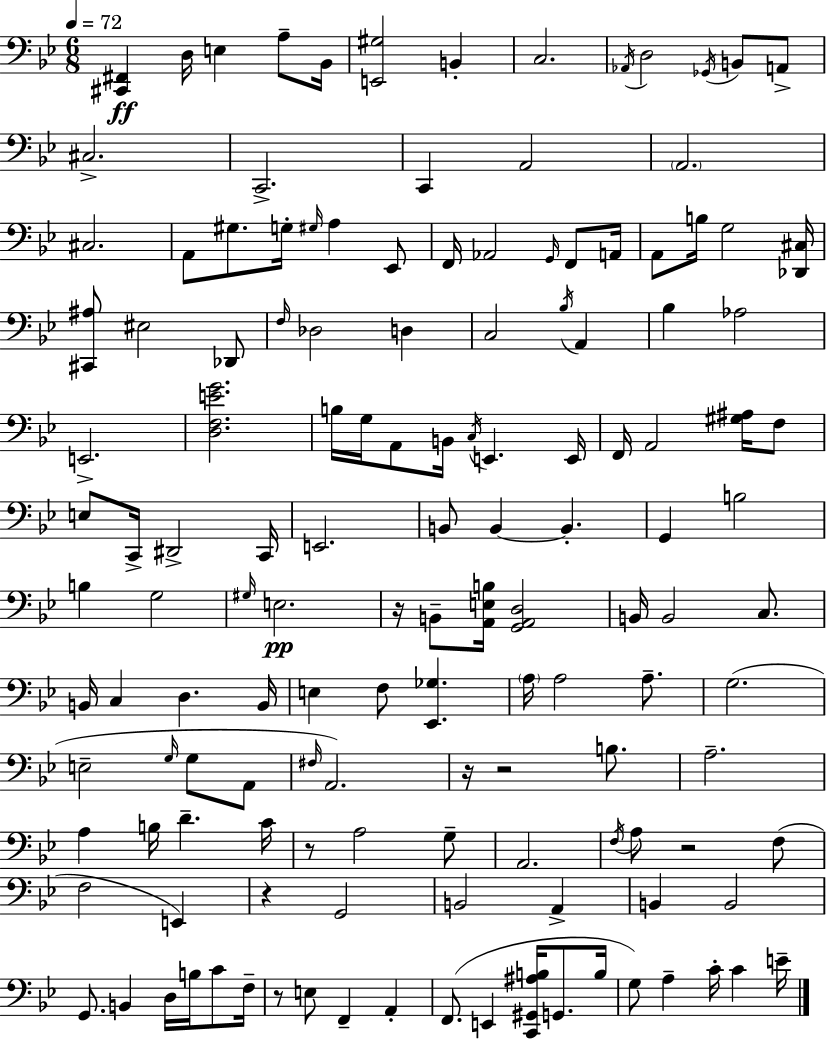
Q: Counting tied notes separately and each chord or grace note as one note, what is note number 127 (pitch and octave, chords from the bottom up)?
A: G2